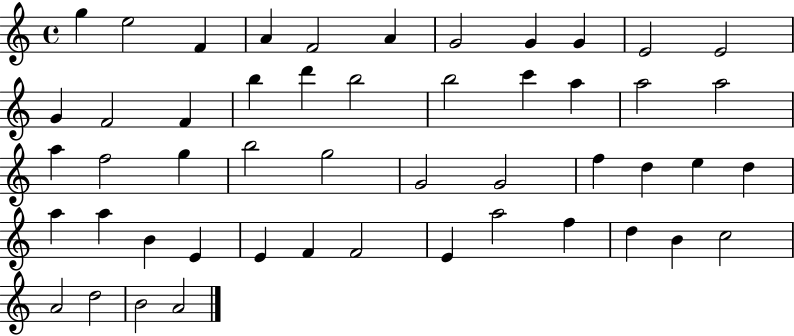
X:1
T:
M:C
L:1/8
K:C
g2 e4 F2 | A2 F4 A2 | G4 G2 G2 | E4 E4 |
G2 F4 F2 | b2 d'2 b4 | b4 c'2 a2 | a4 a4 |
a2 f4 g2 | b4 g4 | G4 G4 | f2 d2 e2 d2 |
a2 a2 B2 E2 | E2 F2 F4 | E2 a4 f2 | d2 B2 c4 |
A4 d4 | B4 A4 |]